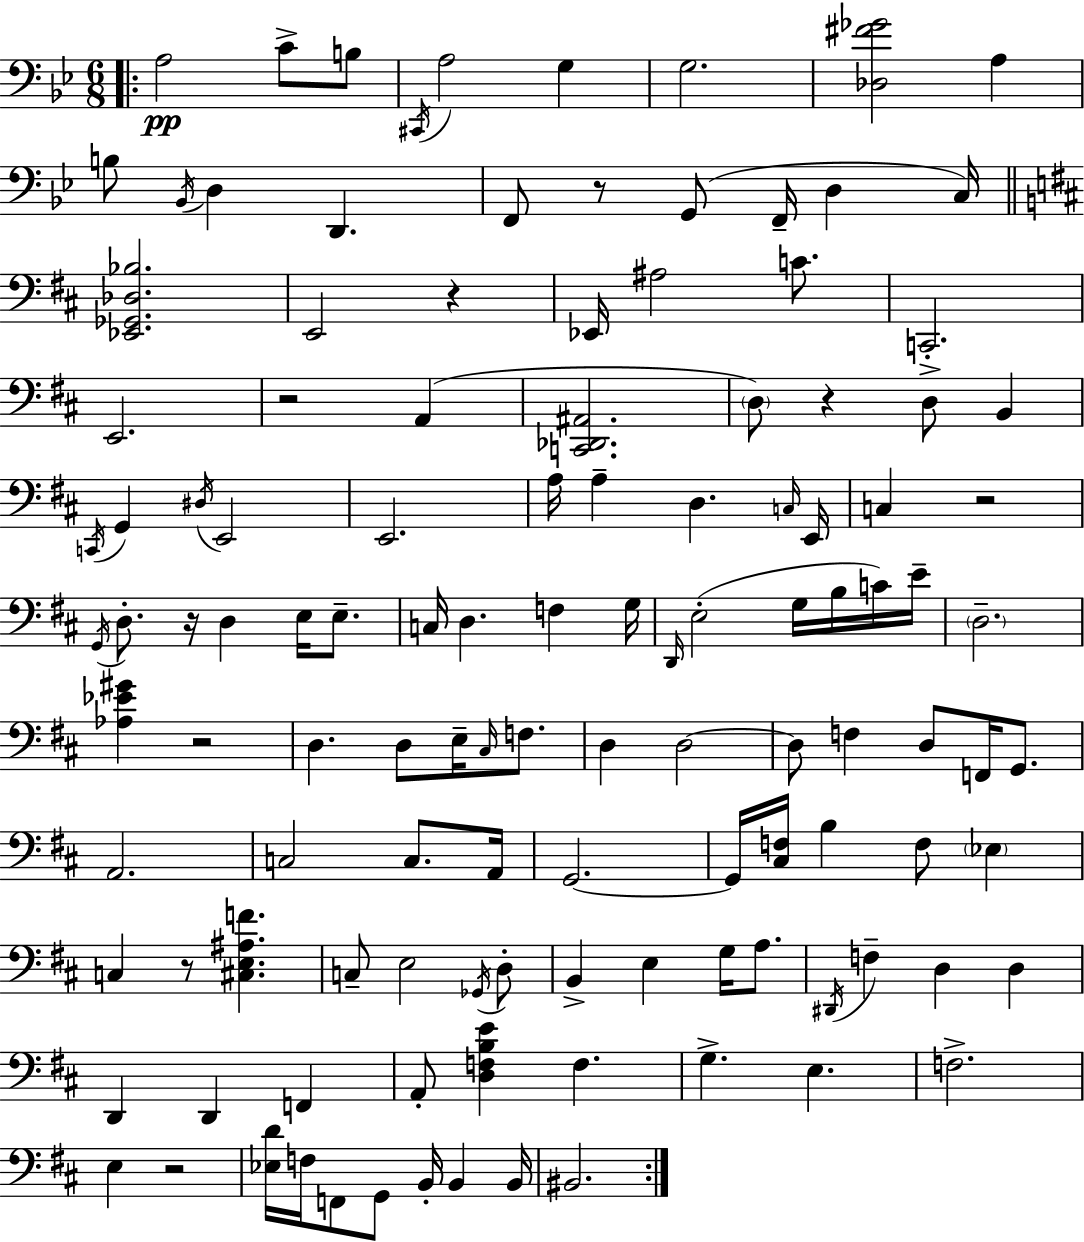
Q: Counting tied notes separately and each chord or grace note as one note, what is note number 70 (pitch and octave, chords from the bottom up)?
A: G2